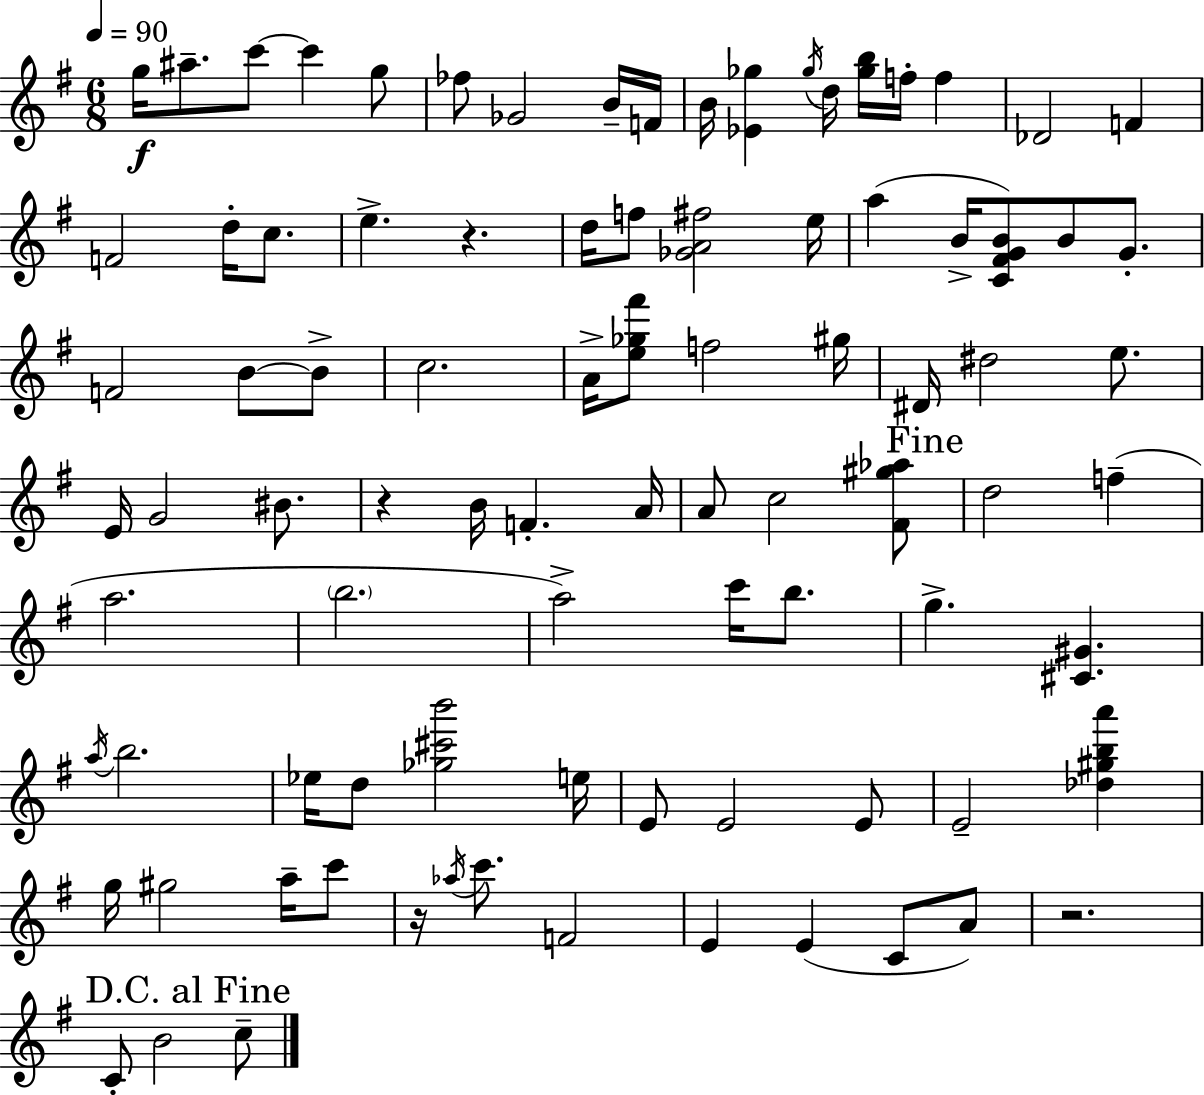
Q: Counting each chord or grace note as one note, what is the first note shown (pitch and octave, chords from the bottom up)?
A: G5